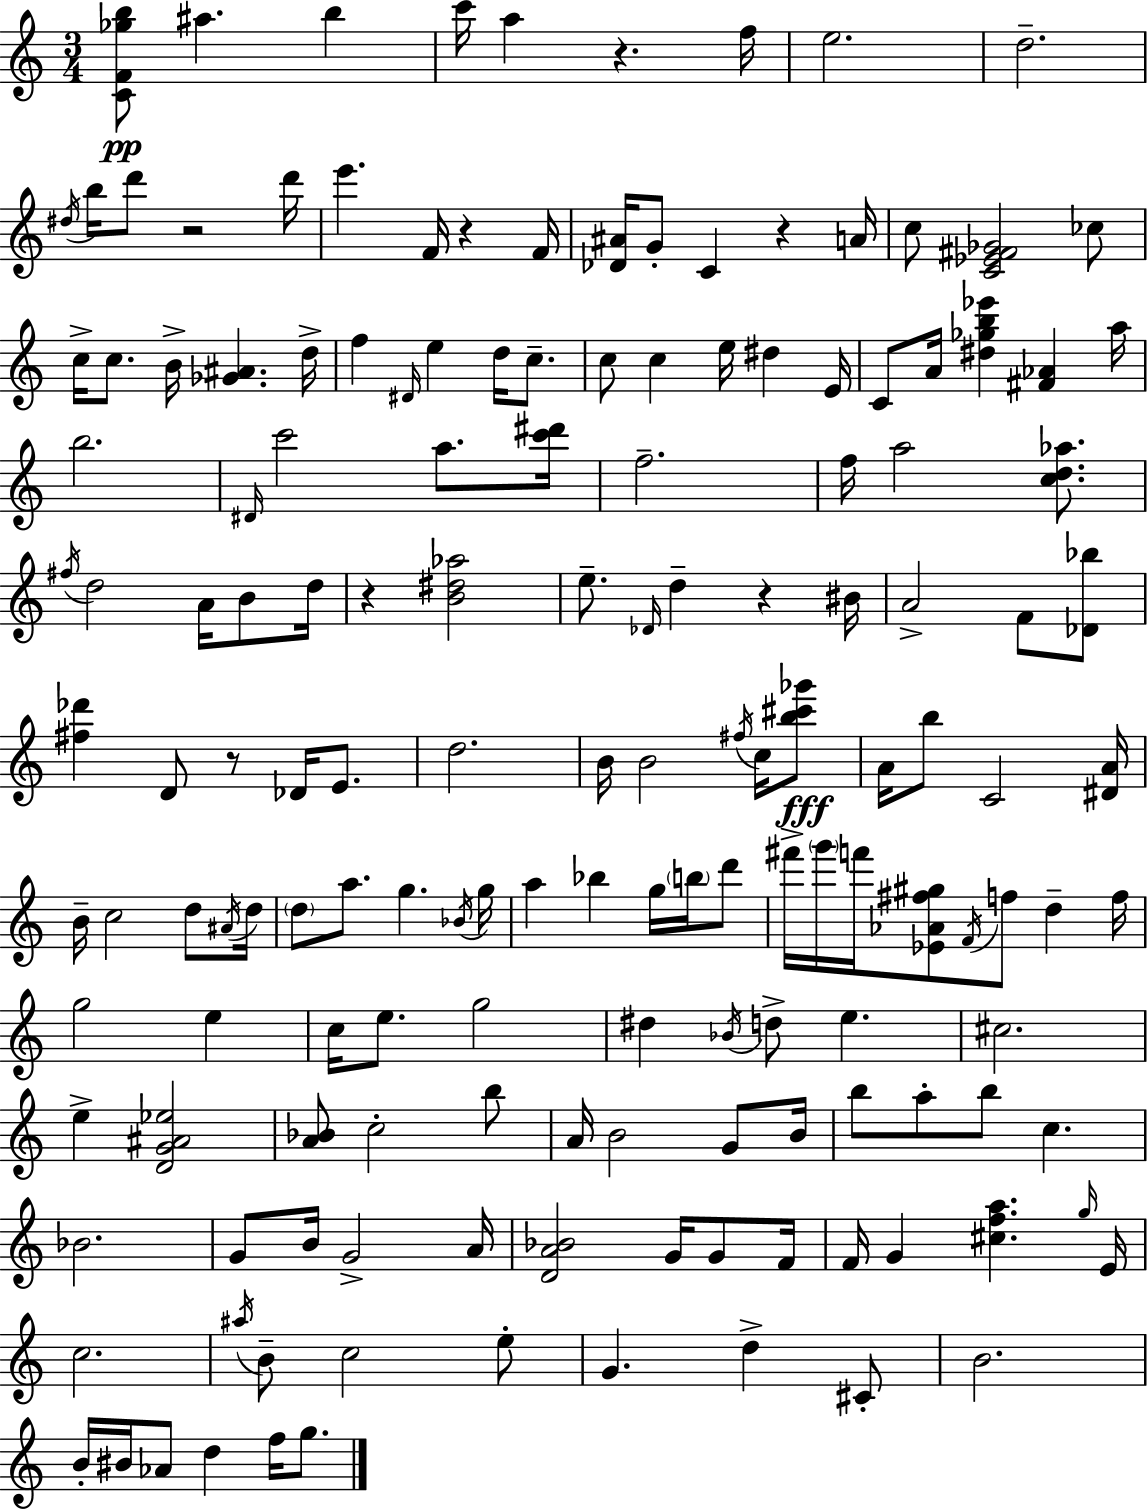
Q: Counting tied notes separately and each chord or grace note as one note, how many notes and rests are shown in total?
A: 160